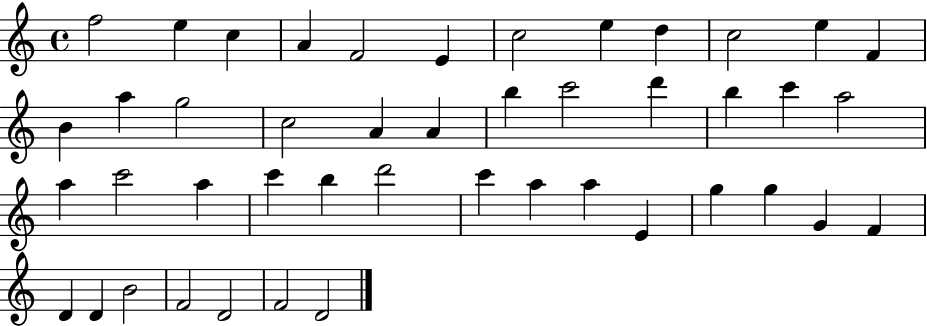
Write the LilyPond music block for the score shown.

{
  \clef treble
  \time 4/4
  \defaultTimeSignature
  \key c \major
  f''2 e''4 c''4 | a'4 f'2 e'4 | c''2 e''4 d''4 | c''2 e''4 f'4 | \break b'4 a''4 g''2 | c''2 a'4 a'4 | b''4 c'''2 d'''4 | b''4 c'''4 a''2 | \break a''4 c'''2 a''4 | c'''4 b''4 d'''2 | c'''4 a''4 a''4 e'4 | g''4 g''4 g'4 f'4 | \break d'4 d'4 b'2 | f'2 d'2 | f'2 d'2 | \bar "|."
}